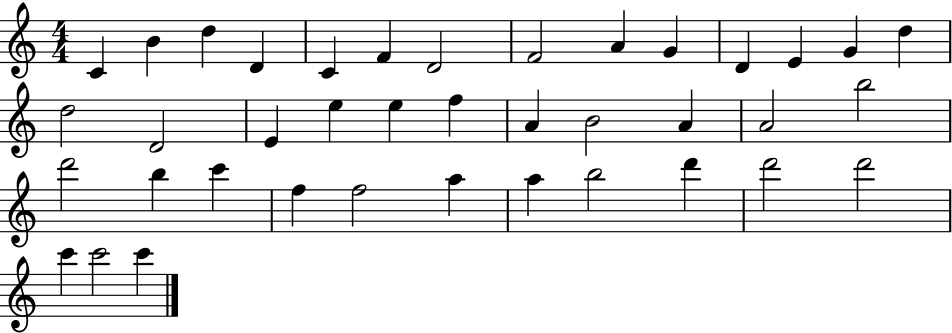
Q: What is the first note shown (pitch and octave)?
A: C4